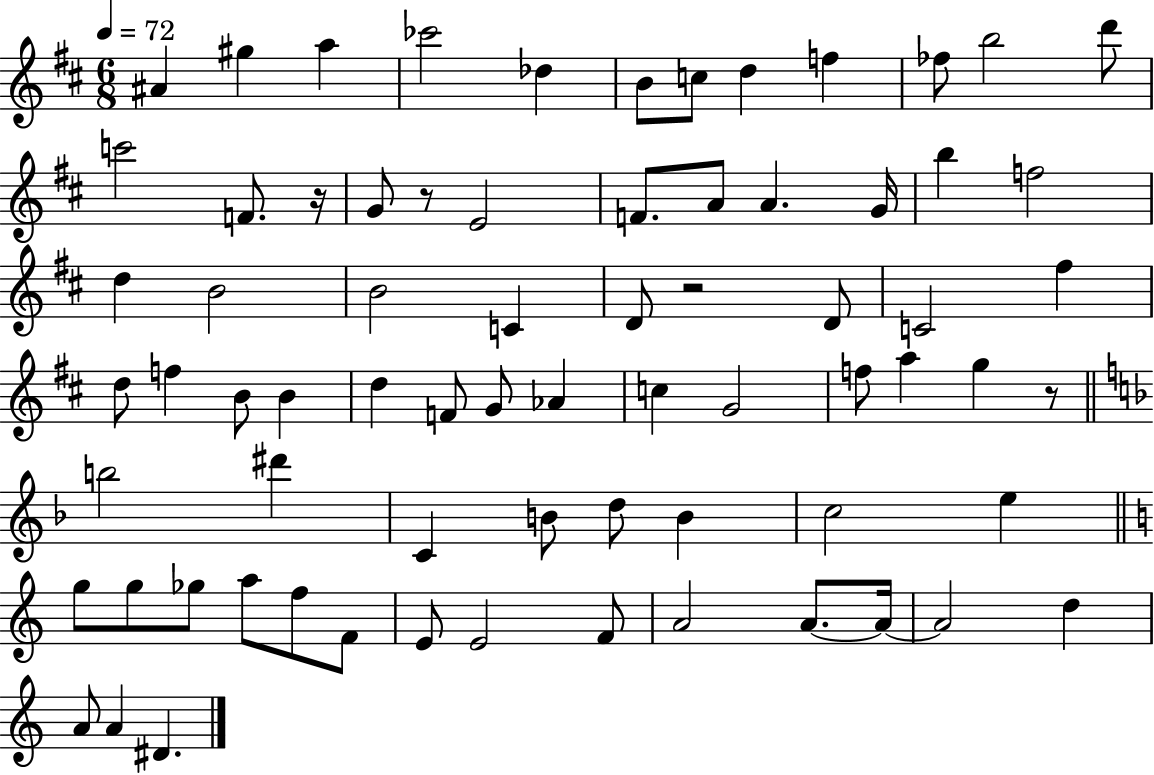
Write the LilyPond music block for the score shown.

{
  \clef treble
  \numericTimeSignature
  \time 6/8
  \key d \major
  \tempo 4 = 72
  ais'4 gis''4 a''4 | ces'''2 des''4 | b'8 c''8 d''4 f''4 | fes''8 b''2 d'''8 | \break c'''2 f'8. r16 | g'8 r8 e'2 | f'8. a'8 a'4. g'16 | b''4 f''2 | \break d''4 b'2 | b'2 c'4 | d'8 r2 d'8 | c'2 fis''4 | \break d''8 f''4 b'8 b'4 | d''4 f'8 g'8 aes'4 | c''4 g'2 | f''8 a''4 g''4 r8 | \break \bar "||" \break \key d \minor b''2 dis'''4 | c'4 b'8 d''8 b'4 | c''2 e''4 | \bar "||" \break \key c \major g''8 g''8 ges''8 a''8 f''8 f'8 | e'8 e'2 f'8 | a'2 a'8.~ a'16~ | a'2 d''4 | \break a'8 a'4 dis'4. | \bar "|."
}